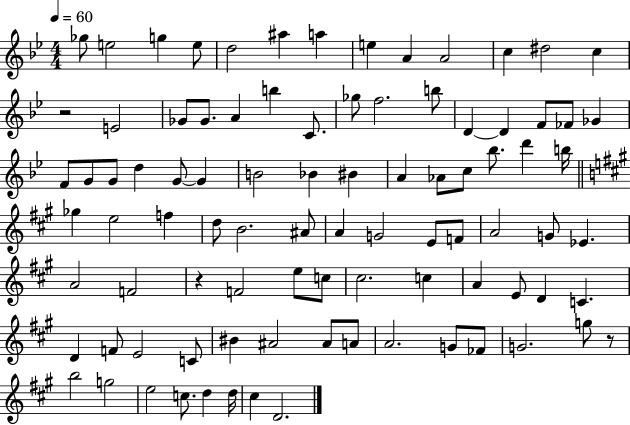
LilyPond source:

{
  \clef treble
  \numericTimeSignature
  \time 4/4
  \key bes \major
  \tempo 4 = 60
  ges''8 e''2 g''4 e''8 | d''2 ais''4 a''4 | e''4 a'4 a'2 | c''4 dis''2 c''4 | \break r2 e'2 | ges'8 ges'8. a'4 b''4 c'8. | ges''8 f''2. b''8 | d'4~ d'4 f'8 fes'8 ges'4 | \break f'8 g'8 g'8 d''4 g'8~ g'4 | b'2 bes'4 bis'4 | a'4 aes'8 c''8 bes''8. d'''4 b''16 | \bar "||" \break \key a \major ges''4 e''2 f''4 | d''8 b'2. ais'8 | a'4 g'2 e'8 f'8 | a'2 g'8 ees'4. | \break a'2 f'2 | r4 f'2 e''8 c''8 | cis''2. c''4 | a'4 e'8 d'4 c'4. | \break d'4 f'8 e'2 c'8 | bis'4 ais'2 ais'8 a'8 | a'2. g'8 fes'8 | g'2. g''8 r8 | \break b''2 g''2 | e''2 c''8. d''4 d''16 | cis''4 d'2. | \bar "|."
}